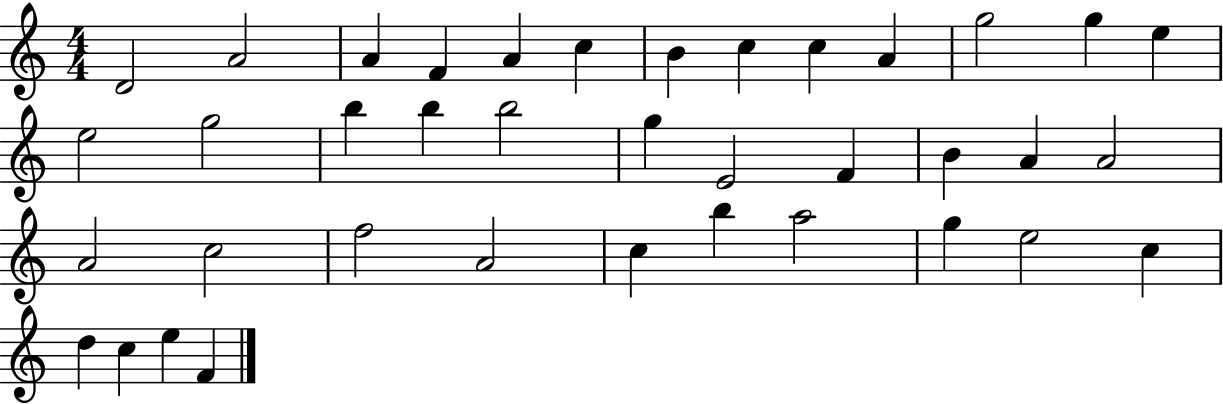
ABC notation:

X:1
T:
M:4/4
L:1/8
K:C
D4 A4 | A2 F2 A2 c2 | B2 c2 c2 A2 | g4 g2 e2 |
e4 g4 | b2 b2 b4 | g2 E4 F2 | B2 A2 A4 |
A4 c4 | f4 A4 | c2 b2 a4 | g2 e4 c2 |
d2 c2 e2 F2 |]